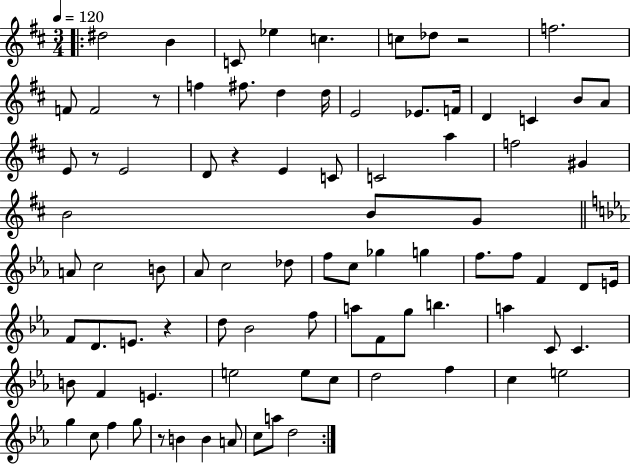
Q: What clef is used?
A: treble